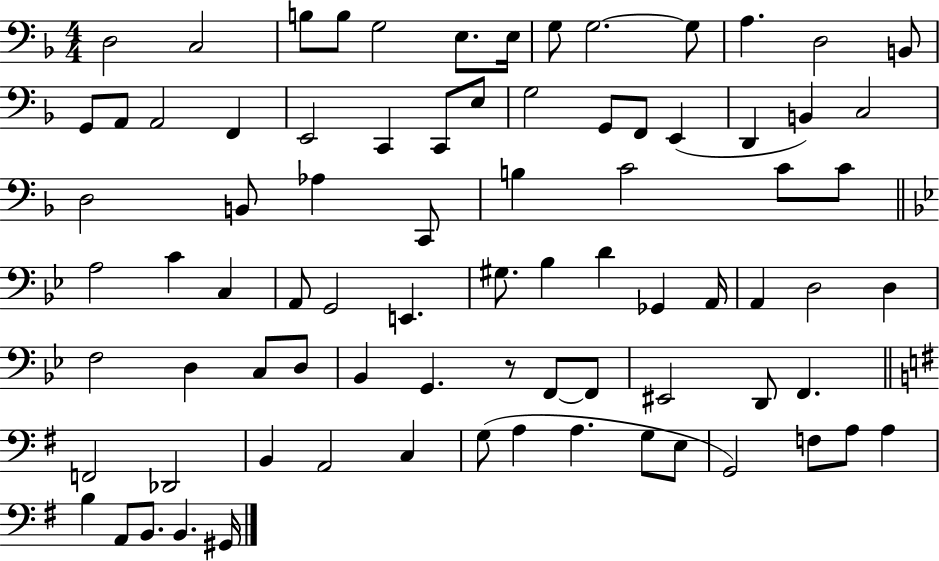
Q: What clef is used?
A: bass